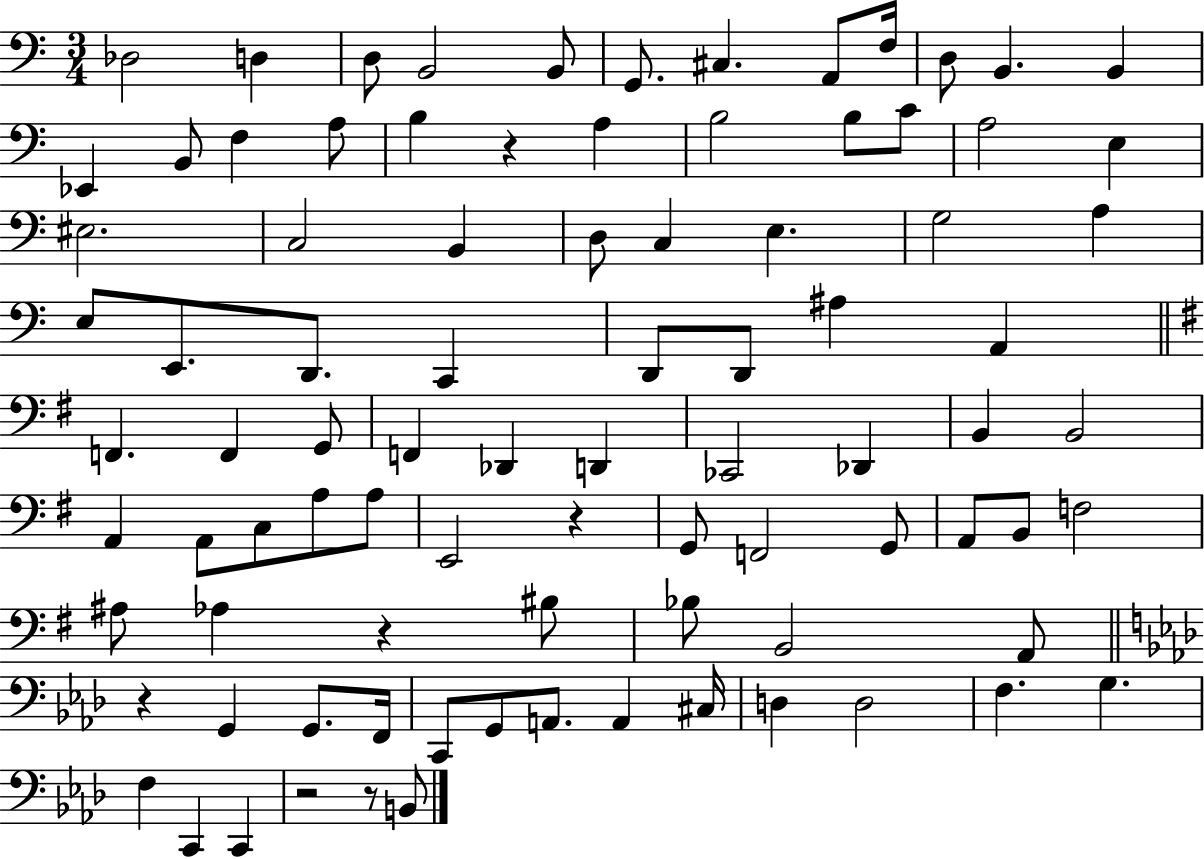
{
  \clef bass
  \numericTimeSignature
  \time 3/4
  \key c \major
  des2 d4 | d8 b,2 b,8 | g,8. cis4. a,8 f16 | d8 b,4. b,4 | \break ees,4 b,8 f4 a8 | b4 r4 a4 | b2 b8 c'8 | a2 e4 | \break eis2. | c2 b,4 | d8 c4 e4. | g2 a4 | \break e8 e,8. d,8. c,4 | d,8 d,8 ais4 a,4 | \bar "||" \break \key e \minor f,4. f,4 g,8 | f,4 des,4 d,4 | ces,2 des,4 | b,4 b,2 | \break a,4 a,8 c8 a8 a8 | e,2 r4 | g,8 f,2 g,8 | a,8 b,8 f2 | \break ais8 aes4 r4 bis8 | bes8 b,2 a,8 | \bar "||" \break \key f \minor r4 g,4 g,8. f,16 | c,8 g,8 a,8. a,4 cis16 | d4 d2 | f4. g4. | \break f4 c,4 c,4 | r2 r8 b,8 | \bar "|."
}